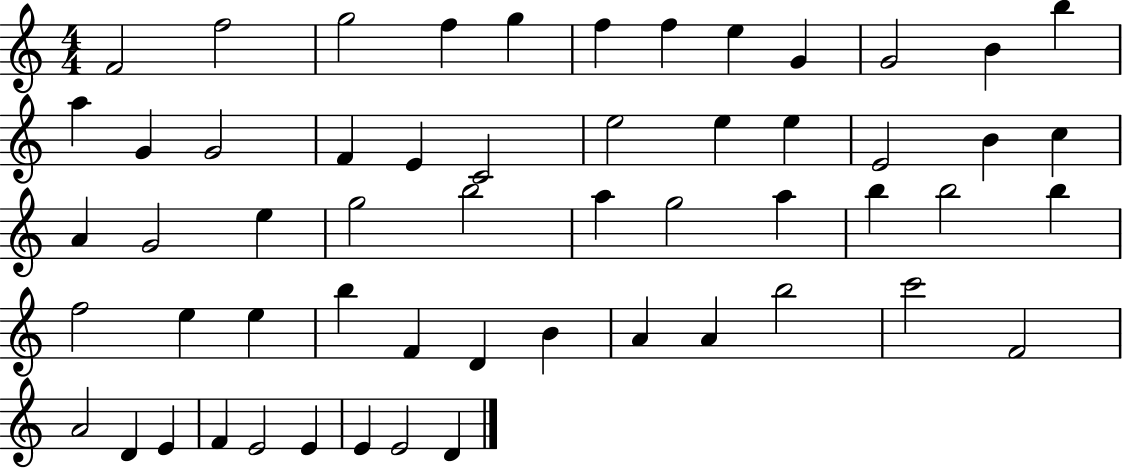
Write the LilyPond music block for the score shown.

{
  \clef treble
  \numericTimeSignature
  \time 4/4
  \key c \major
  f'2 f''2 | g''2 f''4 g''4 | f''4 f''4 e''4 g'4 | g'2 b'4 b''4 | \break a''4 g'4 g'2 | f'4 e'4 c'2 | e''2 e''4 e''4 | e'2 b'4 c''4 | \break a'4 g'2 e''4 | g''2 b''2 | a''4 g''2 a''4 | b''4 b''2 b''4 | \break f''2 e''4 e''4 | b''4 f'4 d'4 b'4 | a'4 a'4 b''2 | c'''2 f'2 | \break a'2 d'4 e'4 | f'4 e'2 e'4 | e'4 e'2 d'4 | \bar "|."
}